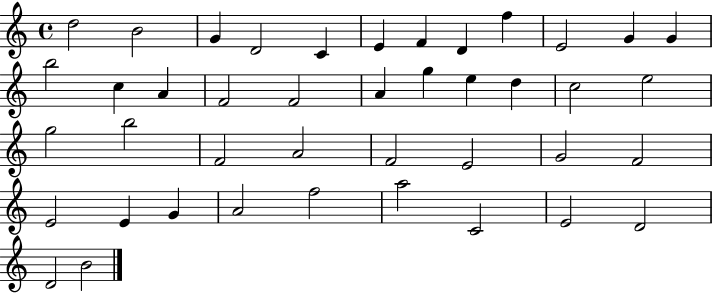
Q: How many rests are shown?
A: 0